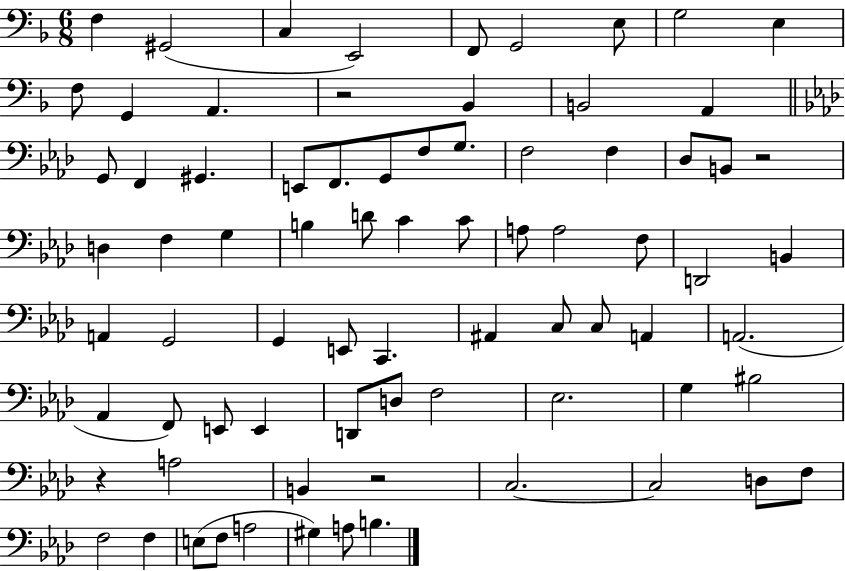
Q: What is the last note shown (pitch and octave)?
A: B3